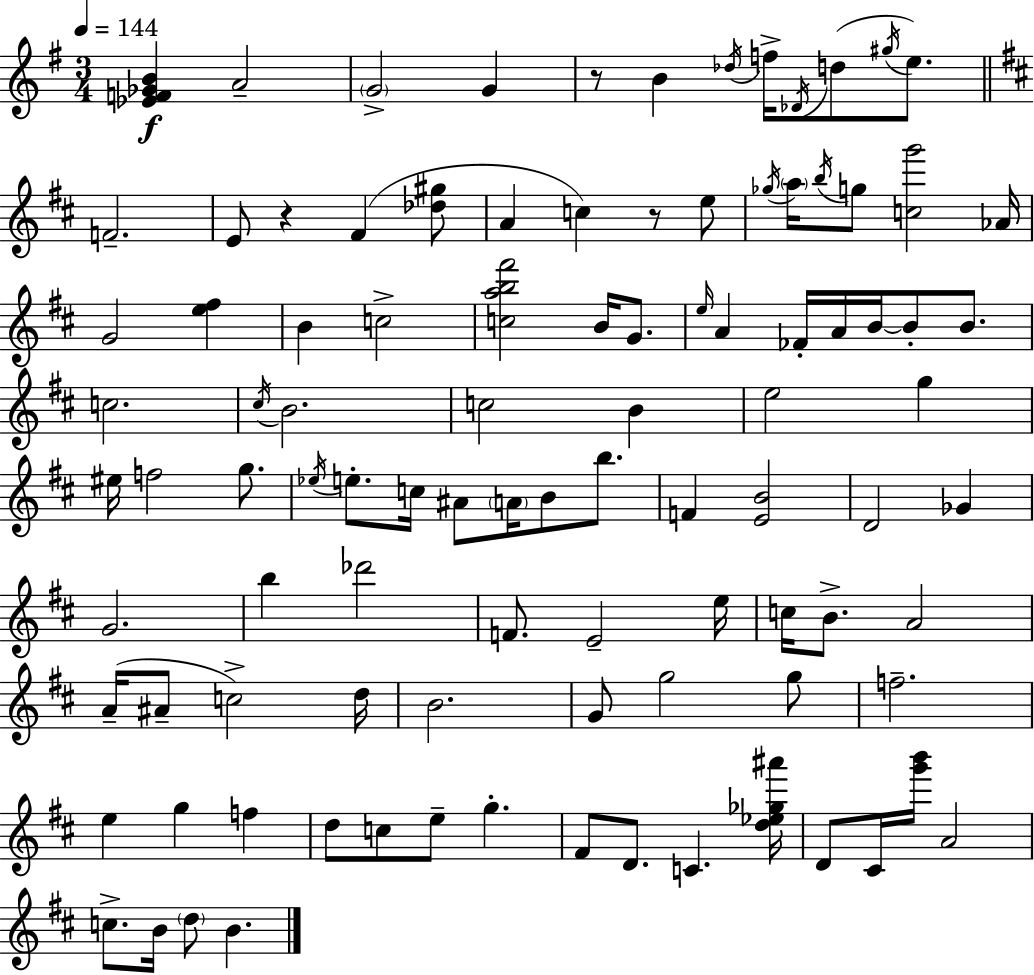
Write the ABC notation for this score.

X:1
T:
M:3/4
L:1/8
Q:1/4=144
K:Em
!f![_E=F_GB]2 !tenuto!A4 | !accent!G4 G2 | z B2 {/_d/2} !accent!=f/2 {/_D/2} (=d {/^g/2} e3/2) ||
K:Bm
!tenuto!=F6 | E z2 (F2 [_d^g] | A2 =c2) z e | {/_g/2} a/2 {/b/2} =g [=c=g']4 _A/2 |
G4 [ef]2 | B2 !accent!=c4 | [=cabf']4 B/2 G3/2 | {e/2} A2 ._F/2 A/2 B/2- .B B3/2 |
=c6 | {/c/2} B6 | =c4 B2 | e4 g2 |
^e/2 =f4 g3/2 | {/_e/2} .=e3/2 =c/2 ^A =A/2 B b3/2 | =F2 [EB]4 | D4 _G2 |
G6 | b2 _d'4 | =F3/2 !tenuto!E4 e/2 | =c/2 !accent!B3/2 A4 |
(!tenuto!A/2 !tenuto!^A !accent!=c4) d/2 | B6 | G g4 g | !tenuto!=f6 |
e2 g2 =f2 | d =c !tenuto!e .g3 | F D3/2 =C3 [d_e_g^a']/2 | D C/2 [g'b']/2 A4 |
!accent!=c3/2 B/2 d B3 |]